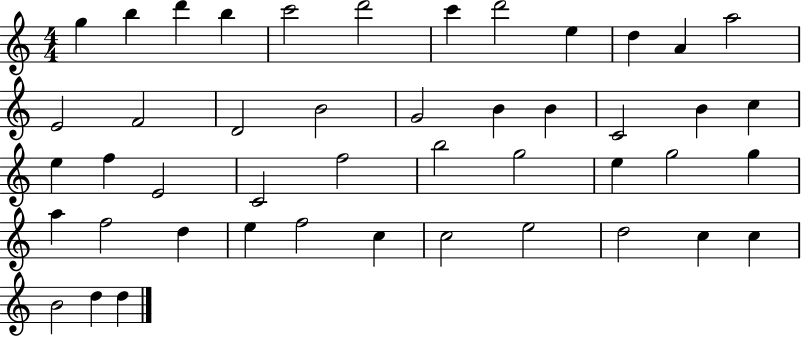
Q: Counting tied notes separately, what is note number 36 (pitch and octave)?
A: E5